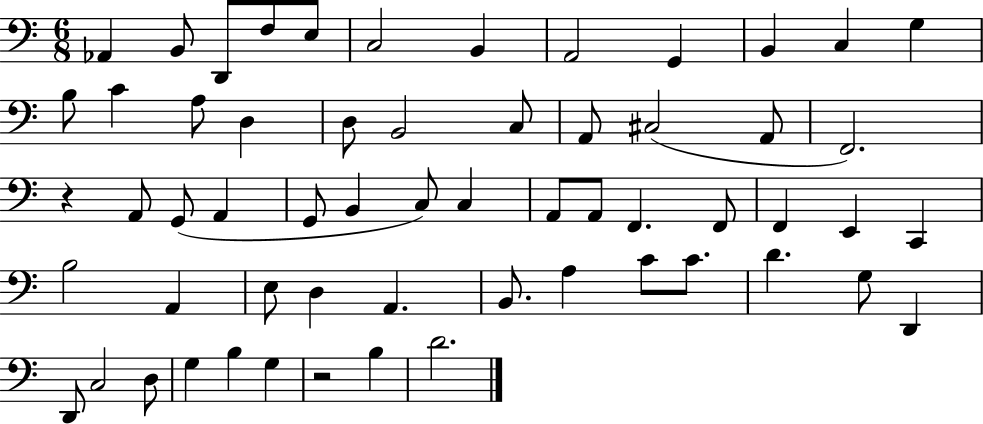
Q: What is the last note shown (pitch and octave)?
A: D4